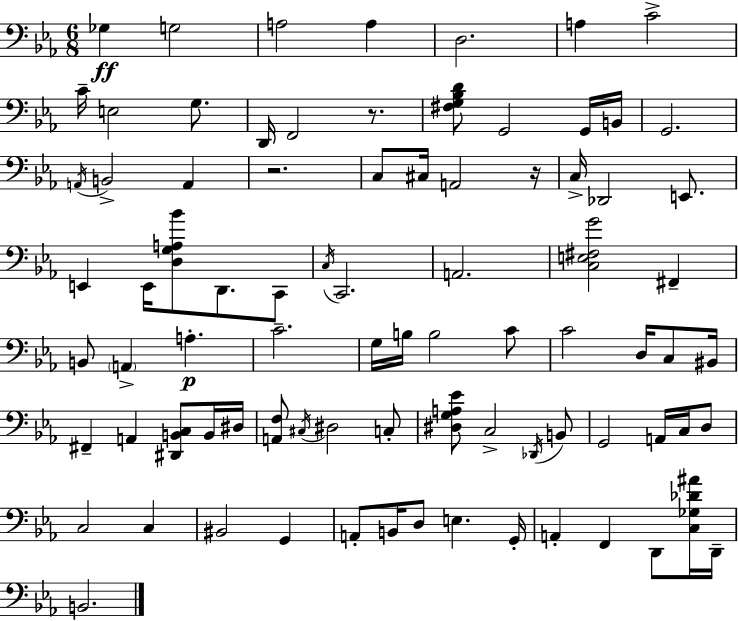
{
  \clef bass
  \numericTimeSignature
  \time 6/8
  \key ees \major
  ges4\ff g2 | a2 a4 | d2. | a4 c'2-> | \break c'16-- e2 g8. | d,16 f,2 r8. | <fis g bes d'>8 g,2 g,16 b,16 | g,2. | \break \acciaccatura { a,16 } b,2-> a,4 | r2. | c8 cis16 a,2 r16 | c16-> des,2 e,8. | \break e,4 e,16 <d g a bes'>8 d,8. c,8 | \acciaccatura { c16 } c,2. | a,2. | <c e fis g'>2 fis,4-- | \break b,8 \parenthesize a,4-> a4.-.\p | c'2.-- | g16 b16 b2 c'8 | c'2 d16 c8 bis,16 | \break fis,4-- a,4 <dis, b, c>8 b,16 dis16 | <a, f>8 \acciaccatura { cis16 } dis2 c8-. | <dis g a ees'>8 c2-> \acciaccatura { des,16 } b,8 | g,2 a,16 c16 d8 | \break c2 c4 | bis,2 g,4 | a,8-. b,16 d8 e4. g,16-. | a,4-. f,4 d,8 <c ges des' ais'>16 d,16-- | \break b,2. | \bar "|."
}